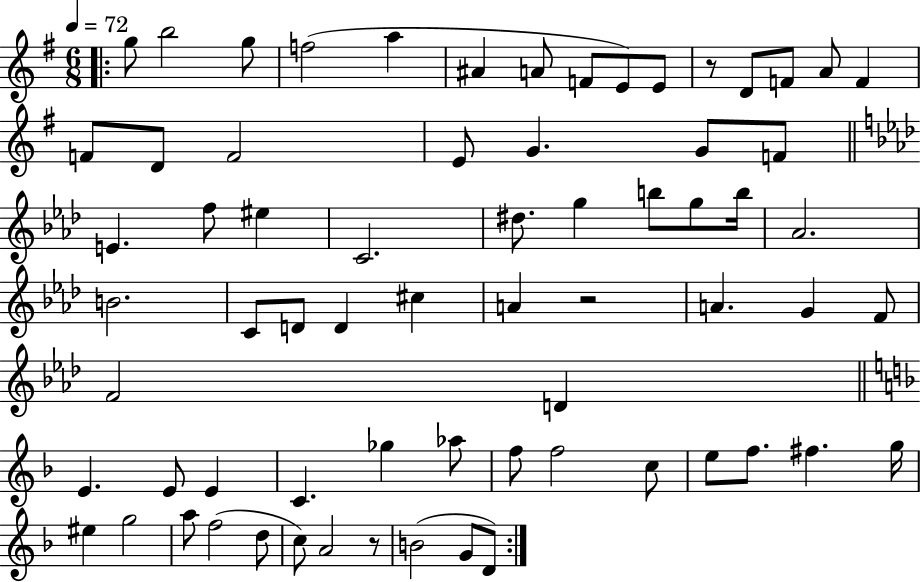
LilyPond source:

{
  \clef treble
  \numericTimeSignature
  \time 6/8
  \key g \major
  \tempo 4 = 72
  \repeat volta 2 { \bar ".|:" g''8 b''2 g''8 | f''2( a''4 | ais'4 a'8 f'8 e'8) e'8 | r8 d'8 f'8 a'8 f'4 | \break f'8 d'8 f'2 | e'8 g'4. g'8 f'8 | \bar "||" \break \key f \minor e'4. f''8 eis''4 | c'2. | dis''8. g''4 b''8 g''8 b''16 | aes'2. | \break b'2. | c'8 d'8 d'4 cis''4 | a'4 r2 | a'4. g'4 f'8 | \break f'2 d'4 | \bar "||" \break \key d \minor e'4. e'8 e'4 | c'4. ges''4 aes''8 | f''8 f''2 c''8 | e''8 f''8. fis''4. g''16 | \break eis''4 g''2 | a''8 f''2( d''8 | c''8) a'2 r8 | b'2( g'8 d'8) | \break }
}